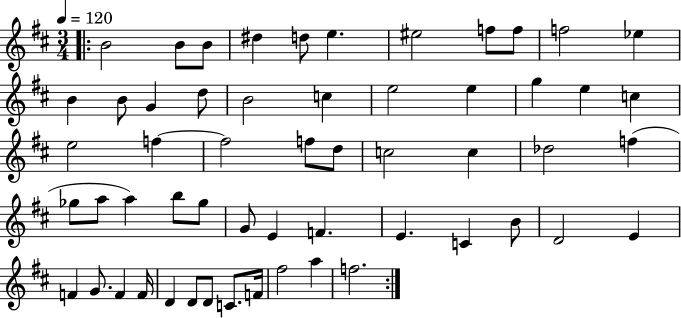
B4/h B4/e B4/e D#5/q D5/e E5/q. E#5/h F5/e F5/e F5/h Eb5/q B4/q B4/e G4/q D5/e B4/h C5/q E5/h E5/q G5/q E5/q C5/q E5/h F5/q F5/h F5/e D5/e C5/h C5/q Db5/h F5/q Gb5/e A5/e A5/q B5/e Gb5/e G4/e E4/q F4/q. E4/q. C4/q B4/e D4/h E4/q F4/q G4/e. F4/q F4/s D4/q D4/e D4/e C4/e. F4/s F#5/h A5/q F5/h.